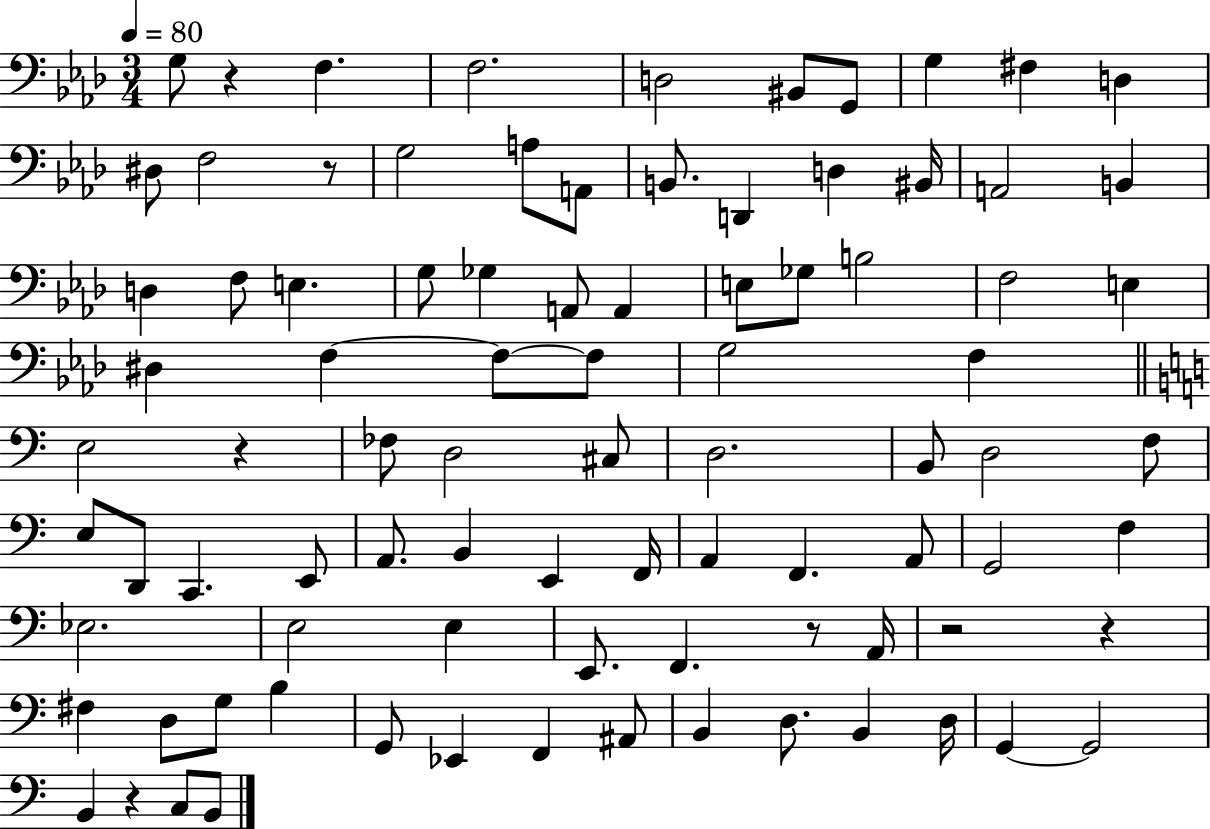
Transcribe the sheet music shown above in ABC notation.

X:1
T:
M:3/4
L:1/8
Q:1/4=80
K:Ab clef=bass
G, z2 F,3 | F,6 | =D,4 ^B,, G,, | G,2 ^F,2 =D,2 |
^D, F,4 z | G,4 =A, =A,, | =B,,3/2 =D,,2 =D,2 ^B,,/2 | =A,,4 =B,,2 |
=D,2 F, =E,3 | G, _G,2 =A,, =A,,2 | =E, _G, =B,4 | F,4 =E,2 |
^D,2 F,2- F,- F, | G,4 F,2 ||
K:C clef=bass
E,4 z2 | _F, D,4 ^C, | D,6 | B,, D,4 F, |
E, D,, C,,3 E,, | A,,3/2 B,,2 E,,2 F,,/2 | A,,2 F,,3 A,, | G,,4 F,2 |
_E,6 | E,4 E,2 | E,,3/2 F,,3 z A,,/2 | z4 z2 |
^F,2 D, G, B,2 | G,, _E,,2 F,,2 ^A,, | B,,2 D,3/2 B,,2 D,/2 | G,,2- G,,4 |
B,,2 z2 C, B,, |]